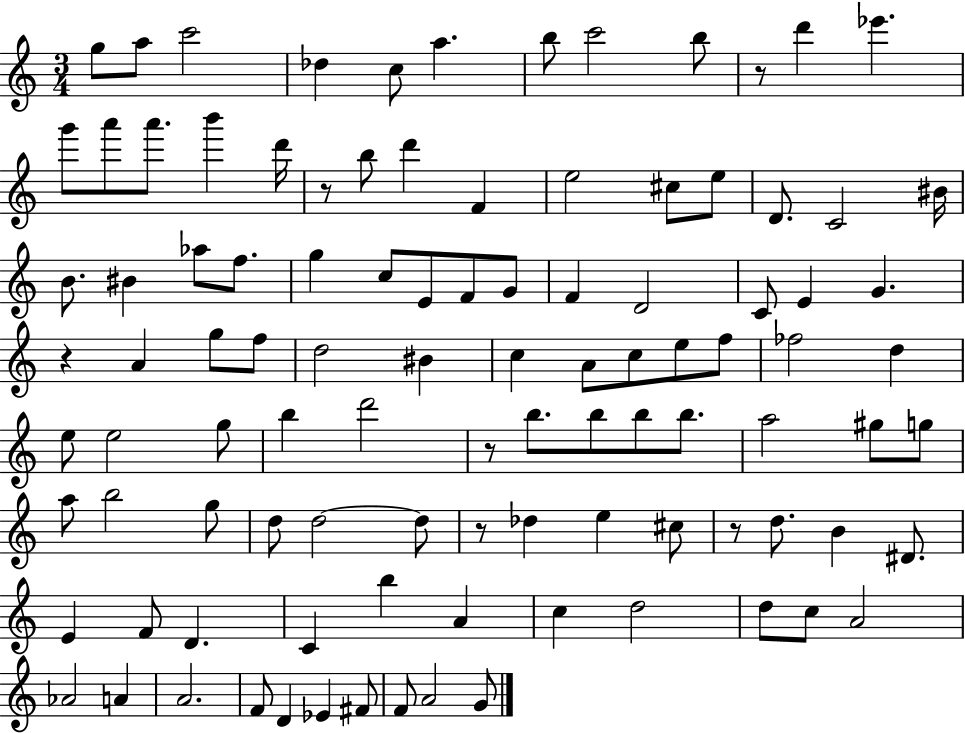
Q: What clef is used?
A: treble